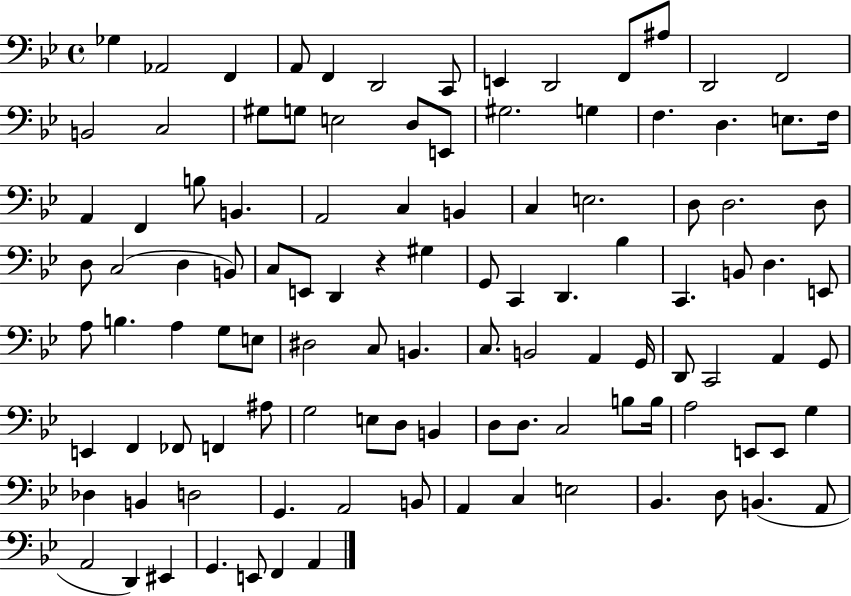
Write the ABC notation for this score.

X:1
T:
M:C
L:1/8
K:Bb clef=bass
_G,2 _A,,4 F,,2 | A,, F,,2 D,,4 C,, | =E,,2 D,,4 F,, ^A, | D,,4 F,,4 |
=B,,4 C,4 | ^G, =G, =E,4 D, =E,, | ^G,6 =G,2 | F,3 D,3 =E,3/2 F,/2 |
A,,2 F,,2 =B, =B,,3 | A,,4 C,2 =B,,2 | C,2 =E,6 | D, D,6 D, |
D, (C,4 D,2 =B,,) | C, =E,, D,,2 z2 ^G,2 | G,, C,,2 D,,3 B,2 | C,,3 =B,, D,3 =E,, |
A, =B,3 A,2 G, =E, | ^D,4 C, =B,,3 | C,3/2 =B,,4 A,,2 G,,/2 | D,, C,,4 A,,2 G,, |
=E,,2 F,,2 _F,, =F,,2 ^A, | G,4 =E, D, =B,,2 | D, D,3/2 C,4 =B, =B,/2 | A,4 =E,, =E,, G,2 |
_D,2 =B,,2 =D,4 | G,,3 A,,4 =B,, | A,,2 C,2 =E,4 | B,,3 D, (=B,,3 A,, |
A,,4 D,,2) ^E,,2 | G,,3 =E,, F,,2 A,,2 |]